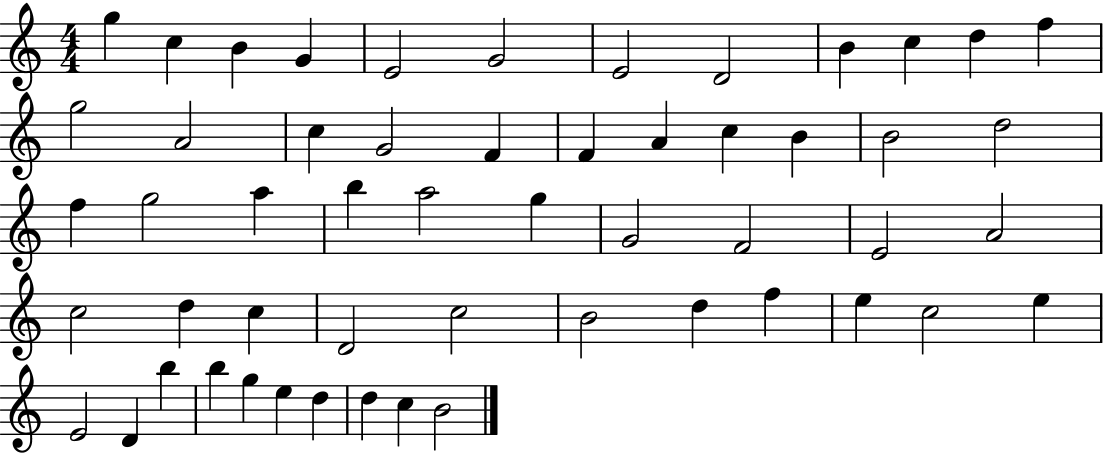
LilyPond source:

{
  \clef treble
  \numericTimeSignature
  \time 4/4
  \key c \major
  g''4 c''4 b'4 g'4 | e'2 g'2 | e'2 d'2 | b'4 c''4 d''4 f''4 | \break g''2 a'2 | c''4 g'2 f'4 | f'4 a'4 c''4 b'4 | b'2 d''2 | \break f''4 g''2 a''4 | b''4 a''2 g''4 | g'2 f'2 | e'2 a'2 | \break c''2 d''4 c''4 | d'2 c''2 | b'2 d''4 f''4 | e''4 c''2 e''4 | \break e'2 d'4 b''4 | b''4 g''4 e''4 d''4 | d''4 c''4 b'2 | \bar "|."
}